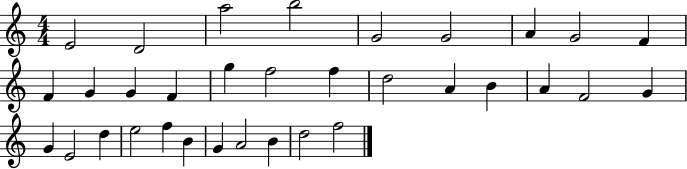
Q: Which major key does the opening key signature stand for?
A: C major